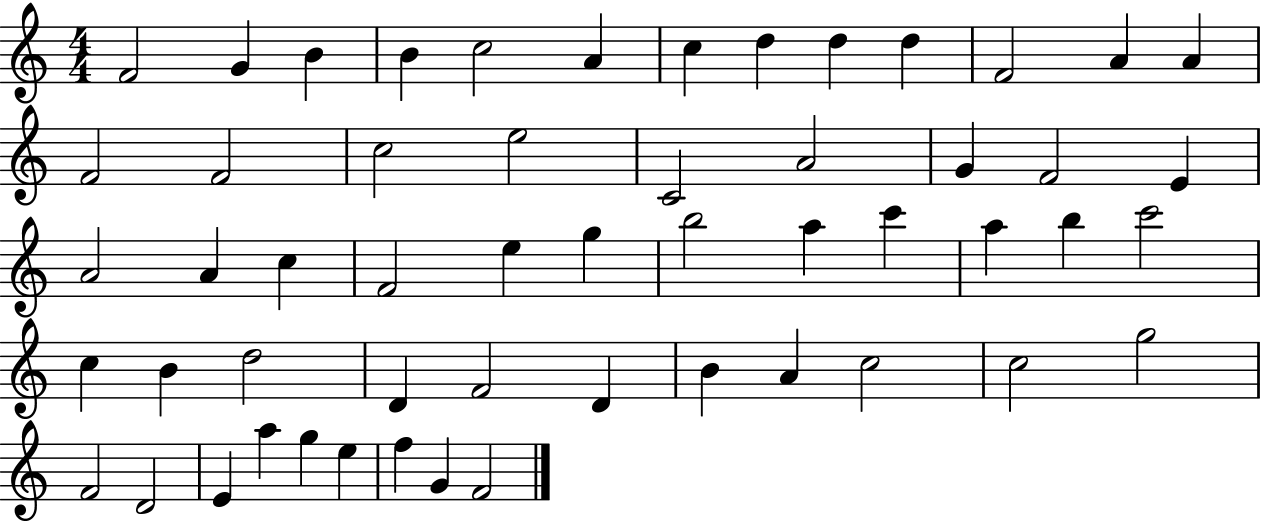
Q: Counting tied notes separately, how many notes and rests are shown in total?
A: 54